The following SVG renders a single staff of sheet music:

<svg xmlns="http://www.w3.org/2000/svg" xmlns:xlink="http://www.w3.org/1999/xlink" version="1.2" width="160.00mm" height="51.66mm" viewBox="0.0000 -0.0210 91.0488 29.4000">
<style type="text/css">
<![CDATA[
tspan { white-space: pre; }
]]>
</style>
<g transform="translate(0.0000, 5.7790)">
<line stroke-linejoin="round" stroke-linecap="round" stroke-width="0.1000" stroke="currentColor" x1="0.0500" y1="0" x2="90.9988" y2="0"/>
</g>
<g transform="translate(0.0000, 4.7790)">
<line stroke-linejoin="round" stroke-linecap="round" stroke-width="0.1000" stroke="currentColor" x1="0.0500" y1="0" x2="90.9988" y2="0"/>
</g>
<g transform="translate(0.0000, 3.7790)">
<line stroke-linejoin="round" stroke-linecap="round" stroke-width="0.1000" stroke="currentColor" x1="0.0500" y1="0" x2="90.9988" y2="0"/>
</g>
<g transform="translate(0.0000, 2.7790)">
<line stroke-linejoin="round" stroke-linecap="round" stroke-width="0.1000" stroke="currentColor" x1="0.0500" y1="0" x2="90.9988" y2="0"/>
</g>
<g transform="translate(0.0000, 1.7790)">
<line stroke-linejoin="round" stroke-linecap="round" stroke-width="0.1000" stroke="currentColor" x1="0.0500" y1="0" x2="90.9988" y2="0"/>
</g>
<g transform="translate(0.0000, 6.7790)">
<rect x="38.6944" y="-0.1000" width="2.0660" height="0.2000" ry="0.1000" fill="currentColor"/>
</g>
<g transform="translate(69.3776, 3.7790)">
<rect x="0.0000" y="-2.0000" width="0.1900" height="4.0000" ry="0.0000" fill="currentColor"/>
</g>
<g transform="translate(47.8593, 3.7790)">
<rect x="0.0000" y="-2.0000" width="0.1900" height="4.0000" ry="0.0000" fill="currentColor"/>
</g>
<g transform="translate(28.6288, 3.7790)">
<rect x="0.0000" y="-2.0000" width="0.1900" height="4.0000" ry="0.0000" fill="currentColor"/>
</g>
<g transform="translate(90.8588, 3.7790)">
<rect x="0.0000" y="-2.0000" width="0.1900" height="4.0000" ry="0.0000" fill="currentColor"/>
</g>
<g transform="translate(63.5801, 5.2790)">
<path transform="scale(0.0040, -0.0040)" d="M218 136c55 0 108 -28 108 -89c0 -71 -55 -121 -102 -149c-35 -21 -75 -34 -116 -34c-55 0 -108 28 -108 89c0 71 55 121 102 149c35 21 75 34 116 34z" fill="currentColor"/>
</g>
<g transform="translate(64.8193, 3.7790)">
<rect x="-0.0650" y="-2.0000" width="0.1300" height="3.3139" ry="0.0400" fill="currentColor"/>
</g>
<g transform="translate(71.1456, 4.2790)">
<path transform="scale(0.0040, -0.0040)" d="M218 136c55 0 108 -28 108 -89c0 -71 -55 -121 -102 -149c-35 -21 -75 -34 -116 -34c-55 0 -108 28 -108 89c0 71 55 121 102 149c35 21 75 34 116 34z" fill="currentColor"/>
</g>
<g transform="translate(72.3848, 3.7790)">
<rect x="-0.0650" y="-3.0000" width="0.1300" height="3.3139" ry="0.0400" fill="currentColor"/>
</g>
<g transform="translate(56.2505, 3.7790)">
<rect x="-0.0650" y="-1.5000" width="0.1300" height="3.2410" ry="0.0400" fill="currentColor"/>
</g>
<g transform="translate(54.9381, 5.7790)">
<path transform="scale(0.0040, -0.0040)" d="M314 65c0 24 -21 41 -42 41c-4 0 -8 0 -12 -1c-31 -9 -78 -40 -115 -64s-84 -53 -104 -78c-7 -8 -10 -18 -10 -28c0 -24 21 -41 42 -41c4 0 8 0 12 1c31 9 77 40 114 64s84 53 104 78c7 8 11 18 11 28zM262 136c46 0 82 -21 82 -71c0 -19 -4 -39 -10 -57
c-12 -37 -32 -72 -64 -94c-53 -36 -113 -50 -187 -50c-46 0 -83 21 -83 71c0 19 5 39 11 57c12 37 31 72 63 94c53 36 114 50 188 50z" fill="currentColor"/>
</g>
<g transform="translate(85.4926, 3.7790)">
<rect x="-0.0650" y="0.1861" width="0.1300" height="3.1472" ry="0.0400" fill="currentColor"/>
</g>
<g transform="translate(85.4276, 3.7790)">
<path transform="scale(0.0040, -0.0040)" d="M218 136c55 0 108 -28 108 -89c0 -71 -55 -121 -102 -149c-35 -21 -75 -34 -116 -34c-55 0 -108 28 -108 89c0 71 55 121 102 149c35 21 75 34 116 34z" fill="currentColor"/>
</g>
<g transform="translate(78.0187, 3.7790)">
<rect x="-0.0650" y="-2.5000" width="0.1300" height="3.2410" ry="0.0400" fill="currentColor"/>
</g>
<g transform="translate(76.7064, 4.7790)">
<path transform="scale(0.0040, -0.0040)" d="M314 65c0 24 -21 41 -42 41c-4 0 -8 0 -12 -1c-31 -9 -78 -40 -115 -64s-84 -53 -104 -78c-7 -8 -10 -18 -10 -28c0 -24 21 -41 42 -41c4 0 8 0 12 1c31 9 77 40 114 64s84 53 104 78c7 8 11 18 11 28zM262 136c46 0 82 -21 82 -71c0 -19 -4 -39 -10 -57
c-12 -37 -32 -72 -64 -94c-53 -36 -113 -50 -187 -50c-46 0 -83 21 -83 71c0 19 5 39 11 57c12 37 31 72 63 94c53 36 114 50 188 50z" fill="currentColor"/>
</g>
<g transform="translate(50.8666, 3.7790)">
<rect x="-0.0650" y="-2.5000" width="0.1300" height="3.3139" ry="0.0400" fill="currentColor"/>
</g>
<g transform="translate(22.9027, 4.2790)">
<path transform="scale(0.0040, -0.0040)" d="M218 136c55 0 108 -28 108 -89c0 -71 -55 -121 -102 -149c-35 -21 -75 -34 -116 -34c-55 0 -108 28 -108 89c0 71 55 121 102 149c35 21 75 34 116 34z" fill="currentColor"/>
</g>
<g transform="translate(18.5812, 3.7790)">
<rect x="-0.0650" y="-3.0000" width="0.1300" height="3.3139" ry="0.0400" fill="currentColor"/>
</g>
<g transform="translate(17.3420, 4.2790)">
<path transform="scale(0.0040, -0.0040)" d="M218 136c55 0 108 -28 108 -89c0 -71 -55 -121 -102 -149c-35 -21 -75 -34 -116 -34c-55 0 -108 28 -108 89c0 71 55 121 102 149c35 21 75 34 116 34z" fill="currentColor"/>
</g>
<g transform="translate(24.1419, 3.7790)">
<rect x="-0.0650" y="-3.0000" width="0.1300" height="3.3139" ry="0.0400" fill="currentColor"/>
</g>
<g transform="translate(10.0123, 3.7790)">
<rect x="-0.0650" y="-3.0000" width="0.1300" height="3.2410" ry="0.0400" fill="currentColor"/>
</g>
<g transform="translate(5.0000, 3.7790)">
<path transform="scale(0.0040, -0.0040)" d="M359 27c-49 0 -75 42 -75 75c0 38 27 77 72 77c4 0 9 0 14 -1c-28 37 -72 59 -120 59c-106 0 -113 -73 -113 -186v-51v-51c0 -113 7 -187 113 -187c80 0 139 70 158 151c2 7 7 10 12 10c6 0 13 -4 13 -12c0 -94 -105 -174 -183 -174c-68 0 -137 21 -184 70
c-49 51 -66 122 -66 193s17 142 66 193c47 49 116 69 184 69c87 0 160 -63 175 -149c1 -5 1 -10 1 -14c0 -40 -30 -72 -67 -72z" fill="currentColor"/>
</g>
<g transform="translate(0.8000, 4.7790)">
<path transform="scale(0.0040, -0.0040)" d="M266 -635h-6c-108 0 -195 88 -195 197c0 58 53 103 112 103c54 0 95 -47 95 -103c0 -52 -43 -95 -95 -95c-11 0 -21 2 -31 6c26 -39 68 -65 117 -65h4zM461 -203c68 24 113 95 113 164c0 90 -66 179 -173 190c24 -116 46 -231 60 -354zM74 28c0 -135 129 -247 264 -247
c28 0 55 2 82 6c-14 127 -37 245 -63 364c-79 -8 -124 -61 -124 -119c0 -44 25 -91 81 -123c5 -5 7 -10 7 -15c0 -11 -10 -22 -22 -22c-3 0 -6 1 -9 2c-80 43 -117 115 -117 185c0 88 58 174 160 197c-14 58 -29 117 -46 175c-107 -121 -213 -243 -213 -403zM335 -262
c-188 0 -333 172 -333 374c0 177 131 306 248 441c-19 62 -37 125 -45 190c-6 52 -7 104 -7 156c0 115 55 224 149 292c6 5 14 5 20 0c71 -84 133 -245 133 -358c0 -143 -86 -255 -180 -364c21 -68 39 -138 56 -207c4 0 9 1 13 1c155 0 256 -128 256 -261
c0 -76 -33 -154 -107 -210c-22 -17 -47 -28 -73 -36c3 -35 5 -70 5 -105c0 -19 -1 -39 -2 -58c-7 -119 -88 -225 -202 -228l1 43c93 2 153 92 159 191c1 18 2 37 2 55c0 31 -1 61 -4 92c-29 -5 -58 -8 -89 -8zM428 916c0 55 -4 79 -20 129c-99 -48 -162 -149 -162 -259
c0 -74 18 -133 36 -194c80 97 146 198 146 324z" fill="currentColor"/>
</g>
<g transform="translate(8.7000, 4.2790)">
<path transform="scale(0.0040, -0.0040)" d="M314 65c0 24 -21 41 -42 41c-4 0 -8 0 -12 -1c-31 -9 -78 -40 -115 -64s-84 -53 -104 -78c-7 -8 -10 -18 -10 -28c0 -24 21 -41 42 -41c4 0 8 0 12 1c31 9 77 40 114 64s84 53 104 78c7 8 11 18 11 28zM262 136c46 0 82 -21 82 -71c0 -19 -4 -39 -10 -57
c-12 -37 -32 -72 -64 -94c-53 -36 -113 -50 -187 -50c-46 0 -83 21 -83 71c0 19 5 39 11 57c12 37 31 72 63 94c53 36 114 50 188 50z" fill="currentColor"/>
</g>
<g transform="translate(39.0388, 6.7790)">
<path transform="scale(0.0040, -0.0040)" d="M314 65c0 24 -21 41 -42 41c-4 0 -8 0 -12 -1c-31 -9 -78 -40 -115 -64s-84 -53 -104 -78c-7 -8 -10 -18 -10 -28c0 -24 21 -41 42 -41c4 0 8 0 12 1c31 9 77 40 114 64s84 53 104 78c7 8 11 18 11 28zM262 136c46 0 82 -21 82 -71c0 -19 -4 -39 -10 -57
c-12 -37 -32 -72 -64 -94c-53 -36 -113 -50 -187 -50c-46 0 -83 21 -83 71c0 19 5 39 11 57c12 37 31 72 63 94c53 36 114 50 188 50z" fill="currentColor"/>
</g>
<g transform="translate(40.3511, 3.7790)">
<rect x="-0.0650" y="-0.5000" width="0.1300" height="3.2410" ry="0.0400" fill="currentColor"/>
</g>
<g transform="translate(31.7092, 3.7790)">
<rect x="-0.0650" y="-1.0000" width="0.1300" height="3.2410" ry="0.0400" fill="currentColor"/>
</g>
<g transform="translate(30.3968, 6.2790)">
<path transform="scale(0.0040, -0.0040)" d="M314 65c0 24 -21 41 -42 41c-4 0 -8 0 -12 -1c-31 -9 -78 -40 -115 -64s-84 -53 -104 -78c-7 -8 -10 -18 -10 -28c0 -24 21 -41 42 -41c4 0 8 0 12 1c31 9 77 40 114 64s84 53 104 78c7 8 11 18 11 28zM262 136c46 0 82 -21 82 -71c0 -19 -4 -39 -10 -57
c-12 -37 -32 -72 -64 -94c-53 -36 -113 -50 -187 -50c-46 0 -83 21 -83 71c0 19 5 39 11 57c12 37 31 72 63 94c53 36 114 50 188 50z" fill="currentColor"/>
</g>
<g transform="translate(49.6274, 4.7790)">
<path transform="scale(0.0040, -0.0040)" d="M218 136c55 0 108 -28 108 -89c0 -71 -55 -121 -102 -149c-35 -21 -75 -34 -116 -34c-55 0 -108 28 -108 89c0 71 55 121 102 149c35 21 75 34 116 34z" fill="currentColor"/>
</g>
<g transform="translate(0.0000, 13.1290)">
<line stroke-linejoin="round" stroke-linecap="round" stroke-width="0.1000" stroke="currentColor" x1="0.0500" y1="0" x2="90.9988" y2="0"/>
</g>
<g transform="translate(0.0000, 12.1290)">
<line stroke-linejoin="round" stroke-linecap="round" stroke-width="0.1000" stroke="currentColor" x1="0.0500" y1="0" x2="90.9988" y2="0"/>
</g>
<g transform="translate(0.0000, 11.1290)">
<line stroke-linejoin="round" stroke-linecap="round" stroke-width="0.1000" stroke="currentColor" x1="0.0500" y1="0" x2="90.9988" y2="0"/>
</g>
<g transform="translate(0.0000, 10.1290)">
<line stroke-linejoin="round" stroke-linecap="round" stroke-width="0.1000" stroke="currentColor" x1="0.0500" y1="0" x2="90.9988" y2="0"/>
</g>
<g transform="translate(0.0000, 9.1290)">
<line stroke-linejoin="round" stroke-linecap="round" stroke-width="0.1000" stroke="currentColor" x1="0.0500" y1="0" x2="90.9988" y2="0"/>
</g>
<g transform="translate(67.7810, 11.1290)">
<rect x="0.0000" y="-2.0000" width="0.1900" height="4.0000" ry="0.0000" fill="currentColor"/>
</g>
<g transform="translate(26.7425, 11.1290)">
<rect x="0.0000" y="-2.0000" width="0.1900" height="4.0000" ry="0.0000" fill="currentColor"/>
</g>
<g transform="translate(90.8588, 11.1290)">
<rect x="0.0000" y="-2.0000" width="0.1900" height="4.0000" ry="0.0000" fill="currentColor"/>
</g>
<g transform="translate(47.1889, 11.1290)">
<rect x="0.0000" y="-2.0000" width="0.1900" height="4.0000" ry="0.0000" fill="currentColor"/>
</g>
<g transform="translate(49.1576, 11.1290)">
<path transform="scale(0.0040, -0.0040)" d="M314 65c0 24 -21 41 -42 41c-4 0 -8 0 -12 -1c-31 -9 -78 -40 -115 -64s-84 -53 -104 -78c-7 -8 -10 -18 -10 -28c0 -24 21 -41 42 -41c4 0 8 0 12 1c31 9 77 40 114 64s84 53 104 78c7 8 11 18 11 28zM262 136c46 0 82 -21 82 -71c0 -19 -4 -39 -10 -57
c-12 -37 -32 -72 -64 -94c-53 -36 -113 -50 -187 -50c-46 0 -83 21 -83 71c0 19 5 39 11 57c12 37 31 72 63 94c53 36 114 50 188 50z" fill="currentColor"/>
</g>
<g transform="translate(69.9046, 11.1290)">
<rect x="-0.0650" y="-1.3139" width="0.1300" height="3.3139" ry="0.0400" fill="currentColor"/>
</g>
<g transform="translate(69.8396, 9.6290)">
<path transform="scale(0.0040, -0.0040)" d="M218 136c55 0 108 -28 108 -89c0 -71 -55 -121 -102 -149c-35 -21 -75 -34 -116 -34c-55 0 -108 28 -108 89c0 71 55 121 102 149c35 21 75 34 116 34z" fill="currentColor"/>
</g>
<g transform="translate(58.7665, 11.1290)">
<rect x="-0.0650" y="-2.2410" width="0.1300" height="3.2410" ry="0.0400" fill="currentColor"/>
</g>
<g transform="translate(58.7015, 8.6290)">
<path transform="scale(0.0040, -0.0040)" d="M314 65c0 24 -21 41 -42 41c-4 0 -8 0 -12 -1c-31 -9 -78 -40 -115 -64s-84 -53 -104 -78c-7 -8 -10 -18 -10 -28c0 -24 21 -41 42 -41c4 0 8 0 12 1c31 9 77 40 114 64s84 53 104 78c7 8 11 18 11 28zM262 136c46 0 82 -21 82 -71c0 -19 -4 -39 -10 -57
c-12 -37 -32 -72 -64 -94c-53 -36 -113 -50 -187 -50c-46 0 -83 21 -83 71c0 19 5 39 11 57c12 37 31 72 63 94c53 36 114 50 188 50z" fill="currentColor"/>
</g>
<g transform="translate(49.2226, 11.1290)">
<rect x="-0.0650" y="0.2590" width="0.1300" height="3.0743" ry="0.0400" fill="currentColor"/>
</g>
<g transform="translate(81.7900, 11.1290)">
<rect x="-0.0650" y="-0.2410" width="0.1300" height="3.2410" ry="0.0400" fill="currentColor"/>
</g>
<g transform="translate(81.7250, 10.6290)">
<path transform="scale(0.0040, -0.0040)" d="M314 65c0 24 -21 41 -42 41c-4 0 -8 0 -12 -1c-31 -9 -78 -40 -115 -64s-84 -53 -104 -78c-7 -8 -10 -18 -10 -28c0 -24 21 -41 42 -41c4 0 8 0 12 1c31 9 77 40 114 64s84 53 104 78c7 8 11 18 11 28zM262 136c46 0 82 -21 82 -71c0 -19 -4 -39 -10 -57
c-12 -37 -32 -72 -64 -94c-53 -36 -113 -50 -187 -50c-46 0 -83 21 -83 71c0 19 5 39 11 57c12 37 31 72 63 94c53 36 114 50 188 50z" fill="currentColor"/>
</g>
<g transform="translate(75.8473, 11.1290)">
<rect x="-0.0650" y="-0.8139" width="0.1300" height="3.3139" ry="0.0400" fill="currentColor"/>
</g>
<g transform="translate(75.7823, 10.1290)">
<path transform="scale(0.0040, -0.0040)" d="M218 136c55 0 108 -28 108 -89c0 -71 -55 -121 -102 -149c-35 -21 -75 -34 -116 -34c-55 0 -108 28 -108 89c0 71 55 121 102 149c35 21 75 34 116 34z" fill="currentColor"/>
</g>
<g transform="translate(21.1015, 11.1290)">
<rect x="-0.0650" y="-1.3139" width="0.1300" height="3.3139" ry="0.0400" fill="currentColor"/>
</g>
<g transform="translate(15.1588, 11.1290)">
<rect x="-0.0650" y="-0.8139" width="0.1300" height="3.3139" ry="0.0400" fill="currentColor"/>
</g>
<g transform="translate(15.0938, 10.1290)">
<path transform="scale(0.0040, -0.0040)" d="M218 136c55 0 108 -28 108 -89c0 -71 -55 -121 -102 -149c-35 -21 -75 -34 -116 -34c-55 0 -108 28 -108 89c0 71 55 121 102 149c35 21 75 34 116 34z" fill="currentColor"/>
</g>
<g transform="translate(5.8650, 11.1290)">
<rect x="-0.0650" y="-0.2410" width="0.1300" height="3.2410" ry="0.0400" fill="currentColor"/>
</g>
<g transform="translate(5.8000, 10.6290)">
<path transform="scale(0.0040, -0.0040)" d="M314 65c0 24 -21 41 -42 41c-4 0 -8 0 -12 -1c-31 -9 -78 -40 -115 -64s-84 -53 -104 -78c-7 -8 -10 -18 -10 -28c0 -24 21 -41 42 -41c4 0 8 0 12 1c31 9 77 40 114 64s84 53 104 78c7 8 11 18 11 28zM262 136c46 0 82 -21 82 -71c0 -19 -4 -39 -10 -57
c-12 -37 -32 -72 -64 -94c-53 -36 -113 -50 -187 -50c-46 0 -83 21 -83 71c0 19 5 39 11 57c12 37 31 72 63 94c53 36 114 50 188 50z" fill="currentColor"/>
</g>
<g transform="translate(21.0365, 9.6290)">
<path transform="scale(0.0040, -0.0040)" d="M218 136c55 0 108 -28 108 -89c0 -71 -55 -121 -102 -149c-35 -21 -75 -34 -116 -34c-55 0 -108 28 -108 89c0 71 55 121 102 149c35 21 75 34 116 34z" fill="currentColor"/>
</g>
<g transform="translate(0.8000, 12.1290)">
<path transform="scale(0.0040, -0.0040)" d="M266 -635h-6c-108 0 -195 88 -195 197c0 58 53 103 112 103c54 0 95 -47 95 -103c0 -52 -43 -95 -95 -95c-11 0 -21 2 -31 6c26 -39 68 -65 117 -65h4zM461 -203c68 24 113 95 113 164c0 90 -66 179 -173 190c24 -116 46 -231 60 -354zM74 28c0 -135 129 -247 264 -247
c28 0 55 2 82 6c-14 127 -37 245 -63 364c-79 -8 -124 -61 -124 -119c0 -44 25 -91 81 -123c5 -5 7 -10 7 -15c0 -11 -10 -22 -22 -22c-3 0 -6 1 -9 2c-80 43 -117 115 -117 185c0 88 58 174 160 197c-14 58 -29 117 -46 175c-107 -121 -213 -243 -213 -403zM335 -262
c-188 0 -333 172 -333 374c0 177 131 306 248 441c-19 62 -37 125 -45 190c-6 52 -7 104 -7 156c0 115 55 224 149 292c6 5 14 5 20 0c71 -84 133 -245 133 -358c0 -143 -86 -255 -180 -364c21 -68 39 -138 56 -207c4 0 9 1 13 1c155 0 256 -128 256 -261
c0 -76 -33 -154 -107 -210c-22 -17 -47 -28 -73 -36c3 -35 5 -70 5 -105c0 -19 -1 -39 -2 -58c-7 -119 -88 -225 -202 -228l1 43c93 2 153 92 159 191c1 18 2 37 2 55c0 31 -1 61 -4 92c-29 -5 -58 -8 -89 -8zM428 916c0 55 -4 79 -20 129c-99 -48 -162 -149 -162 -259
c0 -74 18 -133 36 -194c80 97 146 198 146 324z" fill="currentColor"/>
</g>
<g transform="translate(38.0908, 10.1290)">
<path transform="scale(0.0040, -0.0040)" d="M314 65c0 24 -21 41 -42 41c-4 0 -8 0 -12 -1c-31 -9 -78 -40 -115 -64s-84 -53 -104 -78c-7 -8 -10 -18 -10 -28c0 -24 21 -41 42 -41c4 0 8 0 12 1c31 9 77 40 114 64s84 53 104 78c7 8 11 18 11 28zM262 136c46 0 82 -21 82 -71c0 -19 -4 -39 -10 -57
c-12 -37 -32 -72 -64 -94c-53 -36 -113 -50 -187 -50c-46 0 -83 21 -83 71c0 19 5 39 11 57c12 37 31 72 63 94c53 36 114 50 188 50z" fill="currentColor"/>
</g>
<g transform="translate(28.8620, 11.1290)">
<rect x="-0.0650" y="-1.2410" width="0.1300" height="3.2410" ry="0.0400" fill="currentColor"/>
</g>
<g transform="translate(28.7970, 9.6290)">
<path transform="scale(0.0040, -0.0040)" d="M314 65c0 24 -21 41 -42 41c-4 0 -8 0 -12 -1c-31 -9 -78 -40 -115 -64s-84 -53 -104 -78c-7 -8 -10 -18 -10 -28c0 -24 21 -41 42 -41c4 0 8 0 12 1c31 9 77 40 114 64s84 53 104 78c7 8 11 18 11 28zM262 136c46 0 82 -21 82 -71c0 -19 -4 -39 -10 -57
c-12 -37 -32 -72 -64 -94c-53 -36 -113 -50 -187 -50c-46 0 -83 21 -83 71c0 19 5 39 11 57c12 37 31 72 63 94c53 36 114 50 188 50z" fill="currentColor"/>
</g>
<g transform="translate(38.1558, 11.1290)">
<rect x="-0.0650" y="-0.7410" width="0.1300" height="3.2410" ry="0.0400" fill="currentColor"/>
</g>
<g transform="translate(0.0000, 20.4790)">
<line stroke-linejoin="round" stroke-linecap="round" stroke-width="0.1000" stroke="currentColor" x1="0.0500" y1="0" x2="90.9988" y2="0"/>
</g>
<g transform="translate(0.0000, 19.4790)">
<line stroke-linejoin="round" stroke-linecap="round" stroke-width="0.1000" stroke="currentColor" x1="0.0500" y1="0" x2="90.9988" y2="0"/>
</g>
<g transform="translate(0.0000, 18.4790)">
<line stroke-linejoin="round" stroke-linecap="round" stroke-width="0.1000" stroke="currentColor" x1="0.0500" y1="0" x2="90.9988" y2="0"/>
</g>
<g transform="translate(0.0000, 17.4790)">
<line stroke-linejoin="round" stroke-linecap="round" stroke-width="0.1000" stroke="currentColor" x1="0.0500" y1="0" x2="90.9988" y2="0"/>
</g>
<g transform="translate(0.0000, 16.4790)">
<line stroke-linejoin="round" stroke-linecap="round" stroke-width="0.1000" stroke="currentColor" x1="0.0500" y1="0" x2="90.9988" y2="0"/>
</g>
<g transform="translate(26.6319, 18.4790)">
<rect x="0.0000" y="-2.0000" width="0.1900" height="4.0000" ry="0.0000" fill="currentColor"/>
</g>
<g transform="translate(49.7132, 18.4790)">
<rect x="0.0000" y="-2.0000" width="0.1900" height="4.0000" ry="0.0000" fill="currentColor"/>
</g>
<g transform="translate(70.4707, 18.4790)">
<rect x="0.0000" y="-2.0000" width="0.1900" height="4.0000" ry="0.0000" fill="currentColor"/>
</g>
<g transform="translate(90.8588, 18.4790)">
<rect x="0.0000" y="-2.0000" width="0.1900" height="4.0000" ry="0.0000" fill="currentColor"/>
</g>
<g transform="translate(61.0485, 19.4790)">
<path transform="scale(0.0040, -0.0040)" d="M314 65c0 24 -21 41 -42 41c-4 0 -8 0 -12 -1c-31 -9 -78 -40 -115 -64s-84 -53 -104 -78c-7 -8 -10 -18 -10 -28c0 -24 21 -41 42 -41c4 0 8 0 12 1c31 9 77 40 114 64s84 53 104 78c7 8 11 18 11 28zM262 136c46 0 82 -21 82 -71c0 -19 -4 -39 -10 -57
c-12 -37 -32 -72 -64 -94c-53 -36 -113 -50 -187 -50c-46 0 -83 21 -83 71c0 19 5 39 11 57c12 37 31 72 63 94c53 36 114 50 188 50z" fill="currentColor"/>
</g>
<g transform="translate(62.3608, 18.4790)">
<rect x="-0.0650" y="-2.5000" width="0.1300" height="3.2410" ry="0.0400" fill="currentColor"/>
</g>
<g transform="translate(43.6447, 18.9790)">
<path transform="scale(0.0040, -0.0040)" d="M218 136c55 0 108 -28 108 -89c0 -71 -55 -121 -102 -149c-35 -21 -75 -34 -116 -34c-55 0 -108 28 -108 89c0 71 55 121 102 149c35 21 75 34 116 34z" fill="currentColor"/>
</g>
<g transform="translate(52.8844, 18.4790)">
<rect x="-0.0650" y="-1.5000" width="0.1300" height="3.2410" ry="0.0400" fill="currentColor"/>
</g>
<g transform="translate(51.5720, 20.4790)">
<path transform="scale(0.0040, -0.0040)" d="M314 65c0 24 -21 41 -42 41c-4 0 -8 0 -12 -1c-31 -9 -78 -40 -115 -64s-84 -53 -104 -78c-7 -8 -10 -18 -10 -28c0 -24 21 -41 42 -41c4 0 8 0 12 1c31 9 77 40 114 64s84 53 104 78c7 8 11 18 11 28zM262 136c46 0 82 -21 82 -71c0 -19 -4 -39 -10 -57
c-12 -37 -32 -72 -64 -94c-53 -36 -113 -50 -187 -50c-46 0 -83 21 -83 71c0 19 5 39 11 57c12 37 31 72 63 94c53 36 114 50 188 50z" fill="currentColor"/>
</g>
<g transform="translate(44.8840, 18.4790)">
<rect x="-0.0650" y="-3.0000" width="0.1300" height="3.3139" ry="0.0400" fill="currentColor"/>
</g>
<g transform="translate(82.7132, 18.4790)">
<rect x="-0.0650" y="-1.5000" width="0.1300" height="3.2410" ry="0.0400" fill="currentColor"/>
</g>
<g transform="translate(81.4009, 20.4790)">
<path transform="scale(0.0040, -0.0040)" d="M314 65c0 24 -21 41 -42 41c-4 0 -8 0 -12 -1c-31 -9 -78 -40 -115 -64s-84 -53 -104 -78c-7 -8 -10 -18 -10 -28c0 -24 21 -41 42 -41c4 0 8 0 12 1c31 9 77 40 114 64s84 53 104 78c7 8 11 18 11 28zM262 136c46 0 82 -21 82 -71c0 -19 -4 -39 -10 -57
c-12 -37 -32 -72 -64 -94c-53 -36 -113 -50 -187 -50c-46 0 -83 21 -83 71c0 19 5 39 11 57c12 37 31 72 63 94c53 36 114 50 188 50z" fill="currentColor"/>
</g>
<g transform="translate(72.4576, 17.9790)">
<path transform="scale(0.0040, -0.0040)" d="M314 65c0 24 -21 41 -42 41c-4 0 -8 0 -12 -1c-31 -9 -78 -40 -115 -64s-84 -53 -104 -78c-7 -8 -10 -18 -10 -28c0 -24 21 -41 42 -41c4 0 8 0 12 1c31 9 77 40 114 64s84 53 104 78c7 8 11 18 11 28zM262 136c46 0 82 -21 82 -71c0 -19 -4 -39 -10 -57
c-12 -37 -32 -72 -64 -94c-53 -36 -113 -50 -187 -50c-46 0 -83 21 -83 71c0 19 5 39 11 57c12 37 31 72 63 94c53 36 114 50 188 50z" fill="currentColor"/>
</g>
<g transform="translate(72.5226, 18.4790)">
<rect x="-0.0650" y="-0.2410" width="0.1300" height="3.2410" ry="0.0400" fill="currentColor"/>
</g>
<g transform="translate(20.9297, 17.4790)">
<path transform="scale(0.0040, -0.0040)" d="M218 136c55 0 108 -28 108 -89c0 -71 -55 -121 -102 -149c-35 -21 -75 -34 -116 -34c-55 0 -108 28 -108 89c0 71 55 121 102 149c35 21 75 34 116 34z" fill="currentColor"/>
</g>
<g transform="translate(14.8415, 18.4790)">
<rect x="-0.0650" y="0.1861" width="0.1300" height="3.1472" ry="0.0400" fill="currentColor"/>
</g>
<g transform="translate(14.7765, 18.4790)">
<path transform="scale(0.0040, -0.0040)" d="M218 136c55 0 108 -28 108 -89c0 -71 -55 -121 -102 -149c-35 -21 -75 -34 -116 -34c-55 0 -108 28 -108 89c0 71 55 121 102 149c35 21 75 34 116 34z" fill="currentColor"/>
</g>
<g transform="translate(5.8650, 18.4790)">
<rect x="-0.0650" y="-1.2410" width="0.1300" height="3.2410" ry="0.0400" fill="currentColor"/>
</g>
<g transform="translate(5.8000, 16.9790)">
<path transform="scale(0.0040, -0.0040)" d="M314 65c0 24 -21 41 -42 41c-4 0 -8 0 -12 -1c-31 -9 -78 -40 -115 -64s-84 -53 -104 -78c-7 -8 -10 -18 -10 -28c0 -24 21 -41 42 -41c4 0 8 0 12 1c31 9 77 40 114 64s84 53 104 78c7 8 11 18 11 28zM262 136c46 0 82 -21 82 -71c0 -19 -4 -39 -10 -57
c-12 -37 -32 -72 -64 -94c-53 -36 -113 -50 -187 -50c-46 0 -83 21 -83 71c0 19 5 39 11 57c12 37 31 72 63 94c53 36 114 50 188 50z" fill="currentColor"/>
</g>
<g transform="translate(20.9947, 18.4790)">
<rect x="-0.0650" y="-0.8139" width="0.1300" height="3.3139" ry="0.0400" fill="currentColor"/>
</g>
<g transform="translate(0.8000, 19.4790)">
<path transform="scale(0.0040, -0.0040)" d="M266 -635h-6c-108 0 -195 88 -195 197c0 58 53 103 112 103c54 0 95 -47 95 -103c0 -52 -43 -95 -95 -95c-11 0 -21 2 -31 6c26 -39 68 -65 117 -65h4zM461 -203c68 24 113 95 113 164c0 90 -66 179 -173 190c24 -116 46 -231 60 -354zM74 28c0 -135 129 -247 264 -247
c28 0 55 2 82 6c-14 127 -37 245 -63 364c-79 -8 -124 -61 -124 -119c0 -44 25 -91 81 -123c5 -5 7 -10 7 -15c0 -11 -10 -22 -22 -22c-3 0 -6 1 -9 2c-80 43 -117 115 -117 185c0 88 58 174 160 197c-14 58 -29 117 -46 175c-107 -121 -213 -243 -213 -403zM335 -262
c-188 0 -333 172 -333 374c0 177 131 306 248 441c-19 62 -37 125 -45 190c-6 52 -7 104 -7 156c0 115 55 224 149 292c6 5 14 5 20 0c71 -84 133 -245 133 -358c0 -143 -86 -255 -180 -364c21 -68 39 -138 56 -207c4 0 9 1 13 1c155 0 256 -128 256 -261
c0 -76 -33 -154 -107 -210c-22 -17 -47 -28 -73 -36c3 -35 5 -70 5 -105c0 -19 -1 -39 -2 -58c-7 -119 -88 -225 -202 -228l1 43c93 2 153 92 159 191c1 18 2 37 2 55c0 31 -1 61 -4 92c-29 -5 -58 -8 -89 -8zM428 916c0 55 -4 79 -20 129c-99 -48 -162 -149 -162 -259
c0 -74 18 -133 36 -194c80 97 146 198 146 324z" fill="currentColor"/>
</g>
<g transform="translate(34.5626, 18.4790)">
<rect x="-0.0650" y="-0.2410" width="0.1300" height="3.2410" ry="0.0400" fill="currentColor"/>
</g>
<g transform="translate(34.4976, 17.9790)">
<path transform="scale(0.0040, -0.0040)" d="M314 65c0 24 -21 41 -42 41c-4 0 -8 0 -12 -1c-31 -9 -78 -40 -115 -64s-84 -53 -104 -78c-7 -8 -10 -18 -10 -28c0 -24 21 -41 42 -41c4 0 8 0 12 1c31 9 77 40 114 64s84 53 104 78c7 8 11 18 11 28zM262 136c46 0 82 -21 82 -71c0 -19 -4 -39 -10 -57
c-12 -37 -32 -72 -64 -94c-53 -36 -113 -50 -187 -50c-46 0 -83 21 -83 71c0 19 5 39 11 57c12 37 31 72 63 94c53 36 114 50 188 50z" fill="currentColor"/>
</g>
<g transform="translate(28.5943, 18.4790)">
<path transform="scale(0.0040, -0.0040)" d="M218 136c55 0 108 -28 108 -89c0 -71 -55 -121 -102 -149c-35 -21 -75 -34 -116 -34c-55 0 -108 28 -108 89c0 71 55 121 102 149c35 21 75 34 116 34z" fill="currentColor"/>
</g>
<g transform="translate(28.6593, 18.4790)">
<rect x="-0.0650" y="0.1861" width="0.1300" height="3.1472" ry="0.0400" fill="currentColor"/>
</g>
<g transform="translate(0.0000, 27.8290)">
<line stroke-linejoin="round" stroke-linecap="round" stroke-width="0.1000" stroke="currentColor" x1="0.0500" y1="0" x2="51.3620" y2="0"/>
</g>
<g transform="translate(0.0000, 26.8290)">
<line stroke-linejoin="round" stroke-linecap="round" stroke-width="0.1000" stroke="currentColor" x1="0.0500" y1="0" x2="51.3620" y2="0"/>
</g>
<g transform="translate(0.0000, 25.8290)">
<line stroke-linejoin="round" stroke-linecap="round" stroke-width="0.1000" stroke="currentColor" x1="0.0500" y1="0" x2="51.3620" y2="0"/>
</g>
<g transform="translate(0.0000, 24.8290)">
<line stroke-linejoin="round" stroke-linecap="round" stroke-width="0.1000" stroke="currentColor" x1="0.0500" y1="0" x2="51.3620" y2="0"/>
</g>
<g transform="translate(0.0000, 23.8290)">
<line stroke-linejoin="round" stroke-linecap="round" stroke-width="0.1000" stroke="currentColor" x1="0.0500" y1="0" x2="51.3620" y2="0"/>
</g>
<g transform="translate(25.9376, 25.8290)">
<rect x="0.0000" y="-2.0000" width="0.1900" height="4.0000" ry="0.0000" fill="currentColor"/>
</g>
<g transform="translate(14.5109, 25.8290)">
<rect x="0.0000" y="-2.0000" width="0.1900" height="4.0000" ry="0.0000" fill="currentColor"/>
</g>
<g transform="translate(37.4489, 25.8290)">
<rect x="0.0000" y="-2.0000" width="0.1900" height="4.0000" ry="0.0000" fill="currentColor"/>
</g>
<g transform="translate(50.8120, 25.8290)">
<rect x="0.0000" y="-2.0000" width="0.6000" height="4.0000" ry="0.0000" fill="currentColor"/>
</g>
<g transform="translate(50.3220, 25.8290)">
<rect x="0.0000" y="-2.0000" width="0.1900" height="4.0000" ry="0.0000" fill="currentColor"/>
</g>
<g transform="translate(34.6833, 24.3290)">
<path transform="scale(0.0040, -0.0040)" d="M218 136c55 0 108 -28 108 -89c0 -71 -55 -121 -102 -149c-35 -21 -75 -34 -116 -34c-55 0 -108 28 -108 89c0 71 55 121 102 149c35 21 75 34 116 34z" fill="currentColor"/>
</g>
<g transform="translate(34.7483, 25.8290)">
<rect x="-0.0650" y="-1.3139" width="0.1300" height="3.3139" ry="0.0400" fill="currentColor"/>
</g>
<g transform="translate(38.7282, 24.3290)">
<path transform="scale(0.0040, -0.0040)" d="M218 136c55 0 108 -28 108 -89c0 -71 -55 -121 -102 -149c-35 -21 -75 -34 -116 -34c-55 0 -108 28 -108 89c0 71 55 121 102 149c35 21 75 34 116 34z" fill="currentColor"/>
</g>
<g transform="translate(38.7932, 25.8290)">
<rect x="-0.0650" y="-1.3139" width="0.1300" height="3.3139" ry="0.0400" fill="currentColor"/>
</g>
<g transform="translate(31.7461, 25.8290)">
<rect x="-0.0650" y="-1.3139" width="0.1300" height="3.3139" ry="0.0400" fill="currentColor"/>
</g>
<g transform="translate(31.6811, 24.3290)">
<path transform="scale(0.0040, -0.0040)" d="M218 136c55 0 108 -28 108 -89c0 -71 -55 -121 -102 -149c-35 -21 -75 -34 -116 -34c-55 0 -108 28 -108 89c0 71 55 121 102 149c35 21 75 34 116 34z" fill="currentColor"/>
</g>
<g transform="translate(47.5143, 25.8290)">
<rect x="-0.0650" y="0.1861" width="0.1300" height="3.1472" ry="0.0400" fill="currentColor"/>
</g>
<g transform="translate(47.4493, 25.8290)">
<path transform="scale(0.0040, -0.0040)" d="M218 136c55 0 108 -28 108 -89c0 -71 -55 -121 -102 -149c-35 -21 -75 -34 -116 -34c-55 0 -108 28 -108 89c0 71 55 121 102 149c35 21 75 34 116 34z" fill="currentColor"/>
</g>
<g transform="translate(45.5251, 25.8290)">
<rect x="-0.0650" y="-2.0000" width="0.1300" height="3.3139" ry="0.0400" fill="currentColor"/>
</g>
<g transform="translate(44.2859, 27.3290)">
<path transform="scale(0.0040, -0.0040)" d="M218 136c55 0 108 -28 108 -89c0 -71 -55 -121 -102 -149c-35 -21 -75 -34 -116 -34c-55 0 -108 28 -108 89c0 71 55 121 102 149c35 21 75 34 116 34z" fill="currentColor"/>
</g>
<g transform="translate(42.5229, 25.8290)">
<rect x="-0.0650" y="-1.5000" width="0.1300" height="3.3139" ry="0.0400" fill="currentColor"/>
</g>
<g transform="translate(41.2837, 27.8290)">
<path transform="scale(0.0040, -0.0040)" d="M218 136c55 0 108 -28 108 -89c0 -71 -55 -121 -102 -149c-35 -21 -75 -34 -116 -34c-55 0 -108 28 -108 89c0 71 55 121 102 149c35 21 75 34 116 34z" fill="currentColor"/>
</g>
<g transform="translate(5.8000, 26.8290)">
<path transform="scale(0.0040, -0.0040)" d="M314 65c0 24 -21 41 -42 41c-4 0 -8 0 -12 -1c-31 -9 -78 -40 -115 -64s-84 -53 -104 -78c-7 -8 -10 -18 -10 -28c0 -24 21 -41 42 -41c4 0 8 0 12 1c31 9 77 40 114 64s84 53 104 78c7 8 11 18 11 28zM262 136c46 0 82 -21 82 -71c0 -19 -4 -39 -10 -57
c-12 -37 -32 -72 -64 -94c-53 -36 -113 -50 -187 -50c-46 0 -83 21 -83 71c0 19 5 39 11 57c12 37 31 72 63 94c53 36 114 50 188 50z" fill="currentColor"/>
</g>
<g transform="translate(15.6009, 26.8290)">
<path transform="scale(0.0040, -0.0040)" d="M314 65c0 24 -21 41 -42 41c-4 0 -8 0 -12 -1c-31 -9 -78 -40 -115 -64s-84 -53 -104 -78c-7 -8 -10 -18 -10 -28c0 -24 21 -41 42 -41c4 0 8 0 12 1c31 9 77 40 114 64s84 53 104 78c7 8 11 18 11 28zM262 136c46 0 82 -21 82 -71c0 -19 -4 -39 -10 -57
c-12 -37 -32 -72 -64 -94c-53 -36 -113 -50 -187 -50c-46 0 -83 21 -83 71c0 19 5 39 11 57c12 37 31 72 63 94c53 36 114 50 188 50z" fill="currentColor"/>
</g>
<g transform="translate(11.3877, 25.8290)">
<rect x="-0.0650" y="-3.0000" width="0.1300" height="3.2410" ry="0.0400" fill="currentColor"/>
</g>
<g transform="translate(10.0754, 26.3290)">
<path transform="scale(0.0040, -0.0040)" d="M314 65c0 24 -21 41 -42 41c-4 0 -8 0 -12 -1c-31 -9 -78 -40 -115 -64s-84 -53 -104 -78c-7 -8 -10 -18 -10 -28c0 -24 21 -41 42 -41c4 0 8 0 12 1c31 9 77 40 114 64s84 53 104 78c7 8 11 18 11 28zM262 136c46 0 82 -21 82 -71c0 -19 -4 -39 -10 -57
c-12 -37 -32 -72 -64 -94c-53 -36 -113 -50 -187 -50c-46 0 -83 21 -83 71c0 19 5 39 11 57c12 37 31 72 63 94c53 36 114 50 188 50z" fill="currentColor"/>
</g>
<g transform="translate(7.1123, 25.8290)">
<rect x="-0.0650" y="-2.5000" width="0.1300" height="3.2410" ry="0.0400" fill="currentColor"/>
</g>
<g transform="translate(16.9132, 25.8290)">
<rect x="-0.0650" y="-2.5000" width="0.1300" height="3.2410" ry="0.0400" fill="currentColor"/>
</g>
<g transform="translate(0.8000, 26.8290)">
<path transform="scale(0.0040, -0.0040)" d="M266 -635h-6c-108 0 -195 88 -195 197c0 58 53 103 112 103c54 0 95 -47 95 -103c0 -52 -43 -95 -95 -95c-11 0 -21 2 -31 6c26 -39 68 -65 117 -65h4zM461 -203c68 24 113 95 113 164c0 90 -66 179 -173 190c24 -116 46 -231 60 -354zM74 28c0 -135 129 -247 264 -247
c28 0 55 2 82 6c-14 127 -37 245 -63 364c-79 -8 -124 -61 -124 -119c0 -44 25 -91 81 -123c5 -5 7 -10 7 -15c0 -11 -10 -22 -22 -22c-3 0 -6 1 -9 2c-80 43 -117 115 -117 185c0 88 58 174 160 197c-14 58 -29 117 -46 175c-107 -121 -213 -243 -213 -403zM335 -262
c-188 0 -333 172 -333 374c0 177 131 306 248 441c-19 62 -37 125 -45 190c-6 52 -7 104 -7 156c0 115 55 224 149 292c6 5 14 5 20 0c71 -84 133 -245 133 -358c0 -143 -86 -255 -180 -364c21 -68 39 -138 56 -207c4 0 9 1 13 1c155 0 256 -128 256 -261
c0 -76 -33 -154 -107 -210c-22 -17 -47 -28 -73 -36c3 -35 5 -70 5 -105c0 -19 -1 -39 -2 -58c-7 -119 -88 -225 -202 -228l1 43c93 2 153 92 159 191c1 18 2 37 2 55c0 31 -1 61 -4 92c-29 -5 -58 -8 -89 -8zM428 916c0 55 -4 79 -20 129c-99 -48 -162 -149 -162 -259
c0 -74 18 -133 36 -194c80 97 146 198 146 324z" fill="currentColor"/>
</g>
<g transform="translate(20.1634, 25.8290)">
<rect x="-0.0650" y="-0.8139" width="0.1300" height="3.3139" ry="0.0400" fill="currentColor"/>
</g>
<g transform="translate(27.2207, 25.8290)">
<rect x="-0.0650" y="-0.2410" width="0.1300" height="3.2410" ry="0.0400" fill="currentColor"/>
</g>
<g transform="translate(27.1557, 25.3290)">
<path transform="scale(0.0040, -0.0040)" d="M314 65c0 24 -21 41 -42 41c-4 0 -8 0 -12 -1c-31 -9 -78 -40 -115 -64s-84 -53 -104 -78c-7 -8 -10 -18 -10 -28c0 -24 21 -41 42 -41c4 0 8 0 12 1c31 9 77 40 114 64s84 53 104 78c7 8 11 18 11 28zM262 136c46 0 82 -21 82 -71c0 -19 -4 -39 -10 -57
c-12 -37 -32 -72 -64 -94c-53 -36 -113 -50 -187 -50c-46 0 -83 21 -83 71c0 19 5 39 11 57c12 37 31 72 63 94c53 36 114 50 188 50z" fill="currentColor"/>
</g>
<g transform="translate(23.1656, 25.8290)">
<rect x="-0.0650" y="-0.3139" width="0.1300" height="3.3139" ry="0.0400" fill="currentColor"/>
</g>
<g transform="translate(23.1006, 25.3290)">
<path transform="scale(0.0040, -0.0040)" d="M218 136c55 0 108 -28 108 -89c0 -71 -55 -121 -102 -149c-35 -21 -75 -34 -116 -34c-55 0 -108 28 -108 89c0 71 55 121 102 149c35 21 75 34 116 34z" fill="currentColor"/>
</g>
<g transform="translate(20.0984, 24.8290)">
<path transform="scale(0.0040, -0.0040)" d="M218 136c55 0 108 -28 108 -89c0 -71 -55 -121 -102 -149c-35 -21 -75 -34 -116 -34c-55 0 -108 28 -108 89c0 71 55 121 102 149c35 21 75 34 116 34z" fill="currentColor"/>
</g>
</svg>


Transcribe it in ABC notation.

X:1
T:
M:C
L:1/8
K:C
A4 A2 A2 | D4 C4 | G2 E4 F2 | A2 G4 B2 |
c4 d2 e2 | e4 d4 | B4 g4 | e2 d2 c4 |
e4 B2 d2 | B2 c4 A2 | E4 G4 | c4 E4 |
G4 A4 | G4 d2 c2 | c4 e2 e2 | e2 E2 F2 B2 |]